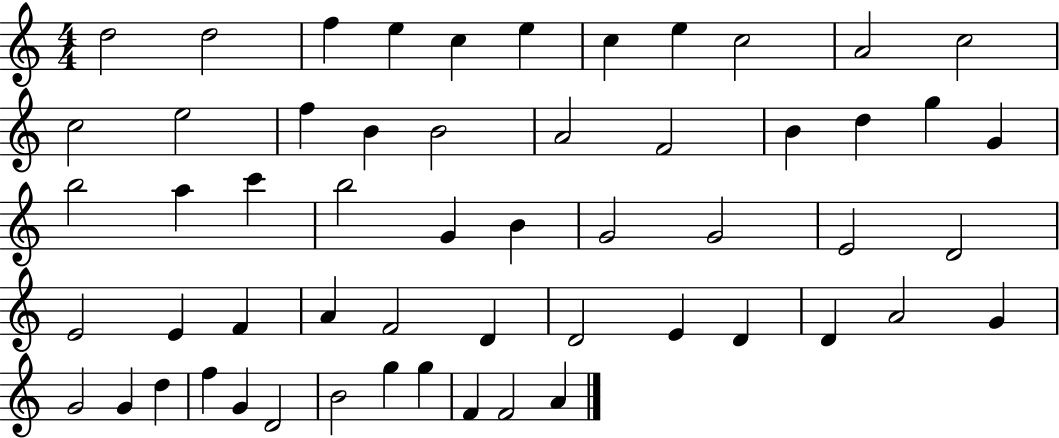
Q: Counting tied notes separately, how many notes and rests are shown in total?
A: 56